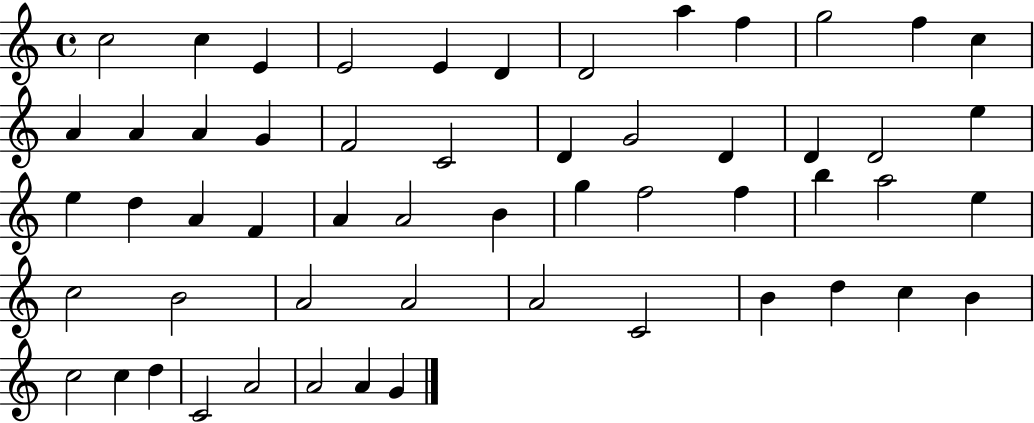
{
  \clef treble
  \time 4/4
  \defaultTimeSignature
  \key c \major
  c''2 c''4 e'4 | e'2 e'4 d'4 | d'2 a''4 f''4 | g''2 f''4 c''4 | \break a'4 a'4 a'4 g'4 | f'2 c'2 | d'4 g'2 d'4 | d'4 d'2 e''4 | \break e''4 d''4 a'4 f'4 | a'4 a'2 b'4 | g''4 f''2 f''4 | b''4 a''2 e''4 | \break c''2 b'2 | a'2 a'2 | a'2 c'2 | b'4 d''4 c''4 b'4 | \break c''2 c''4 d''4 | c'2 a'2 | a'2 a'4 g'4 | \bar "|."
}